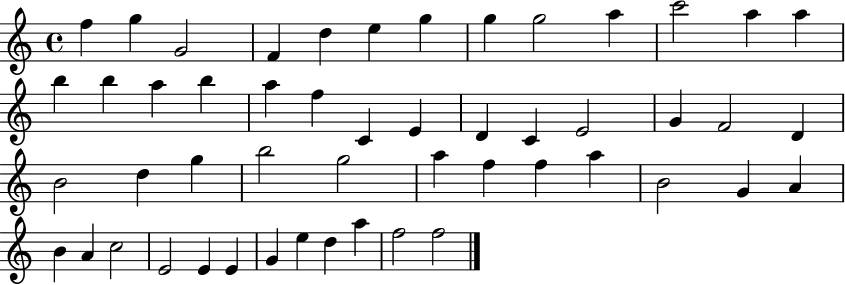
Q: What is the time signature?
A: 4/4